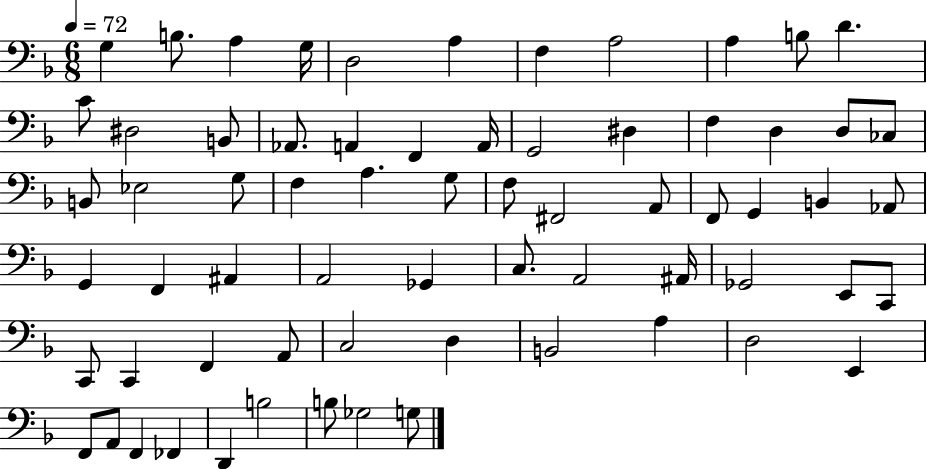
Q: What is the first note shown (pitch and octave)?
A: G3